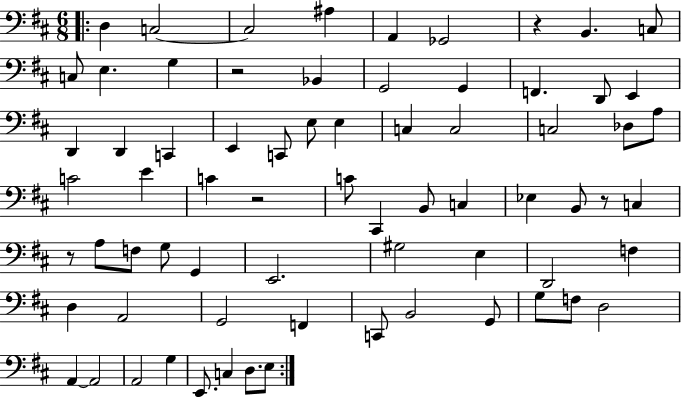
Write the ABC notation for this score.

X:1
T:
M:6/8
L:1/8
K:D clef=bass
|: D,2 =C,4- | =C,4 ^A,2 | A,,2 _G,,4 | z2 B,,3 =C, |
=C, E,3 G,2 | z4 _B,,2 | G,,4 G,,2 | =F,,3 D,, E,,2 |
D,,2 D,,2 =C,,2 | E,,2 =C,, E, E,2 | =C,2 =C,4 | =C,4 _D, A, |
=C4 E2 | =C2 z4 | =C ^C,,2 B,, =C,2 | _E,2 B,, z =C,2 |
z A, =F, G, G,,2 | E,,6 | ^G,4 E,2 | D,,4 =F,2 |
D,2 A,,4 | G,,4 =F,,2 | =C,, B,,4 G,, | G, =F, D,4 |
A,,2- A,,4 | A,,4 G,2 | E,,3/2 =C,2 D,3/2 E, :|